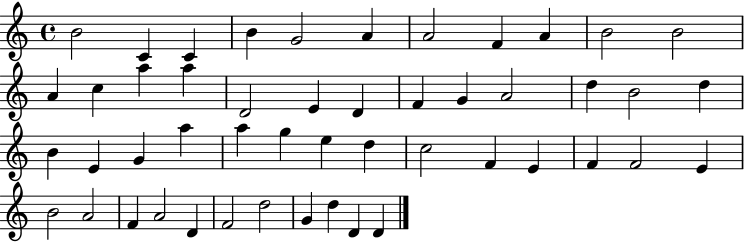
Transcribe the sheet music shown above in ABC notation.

X:1
T:
M:C
L:1/8
K:C
B4 C2 C2 | B2 G4 A2 | A4 F2 A2 | B4 B4 |
A2 c2 a2 a2 | D4 E2 D2 | F2 G2 A4 | d2 B4 d2 |
B2 E2 G2 a2 | a2 g2 e2 d2 | c4 F2 E2 | F2 F4 E2 |
B4 A4 | F2 A4 D2 | F4 d4 | G2 d2 D2 D2 |]